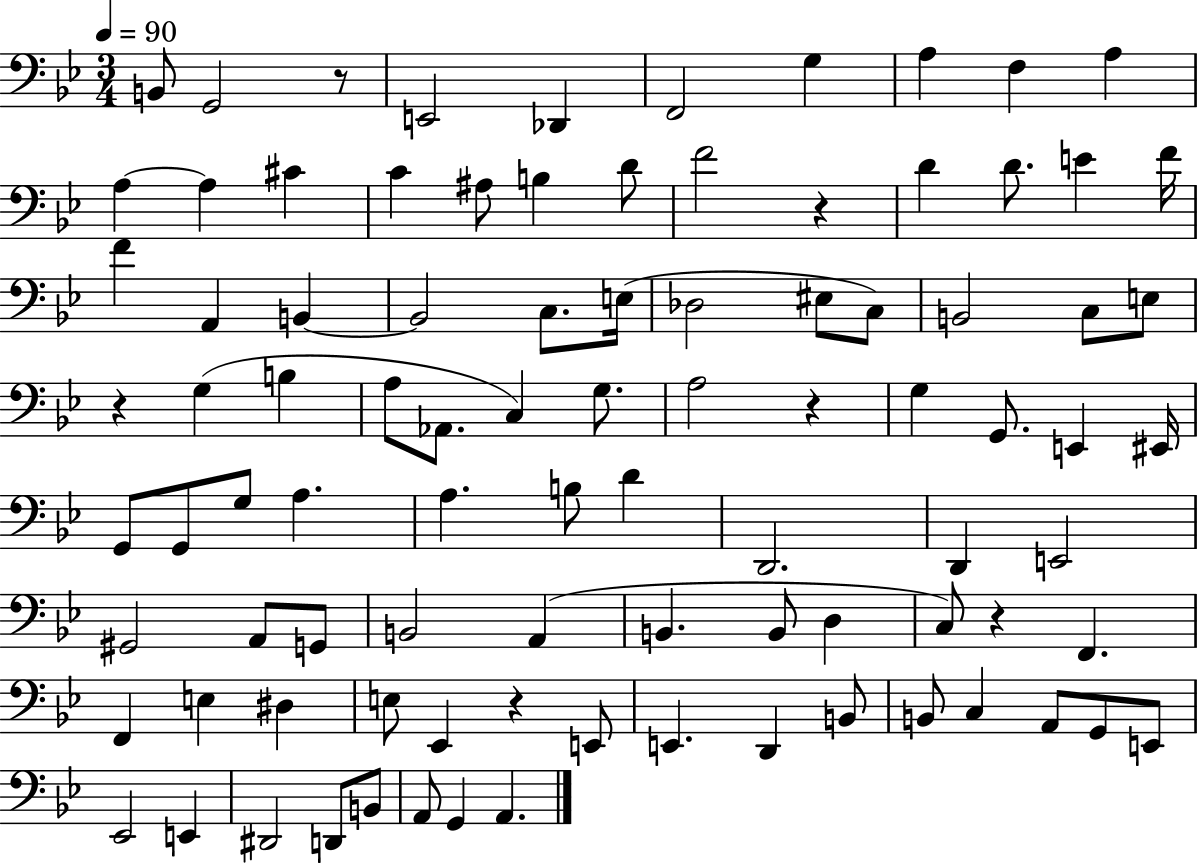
{
  \clef bass
  \numericTimeSignature
  \time 3/4
  \key bes \major
  \tempo 4 = 90
  b,8 g,2 r8 | e,2 des,4 | f,2 g4 | a4 f4 a4 | \break a4~ a4 cis'4 | c'4 ais8 b4 d'8 | f'2 r4 | d'4 d'8. e'4 f'16 | \break f'4 a,4 b,4~ | b,2 c8. e16( | des2 eis8 c8) | b,2 c8 e8 | \break r4 g4( b4 | a8 aes,8. c4) g8. | a2 r4 | g4 g,8. e,4 eis,16 | \break g,8 g,8 g8 a4. | a4. b8 d'4 | d,2. | d,4 e,2 | \break gis,2 a,8 g,8 | b,2 a,4( | b,4. b,8 d4 | c8) r4 f,4. | \break f,4 e4 dis4 | e8 ees,4 r4 e,8 | e,4. d,4 b,8 | b,8 c4 a,8 g,8 e,8 | \break ees,2 e,4 | dis,2 d,8 b,8 | a,8 g,4 a,4. | \bar "|."
}